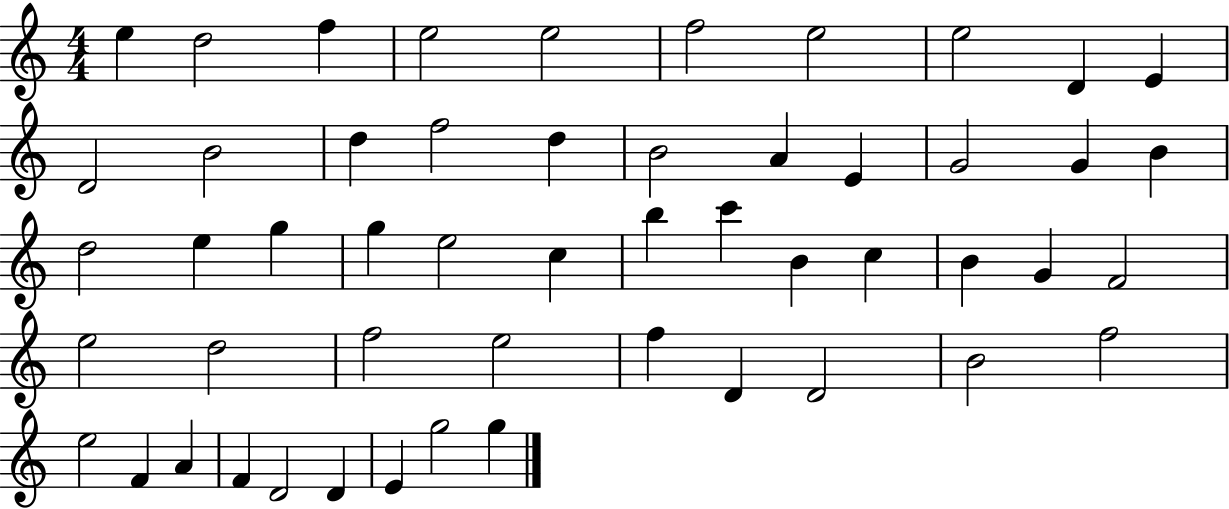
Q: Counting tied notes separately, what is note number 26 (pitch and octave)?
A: E5